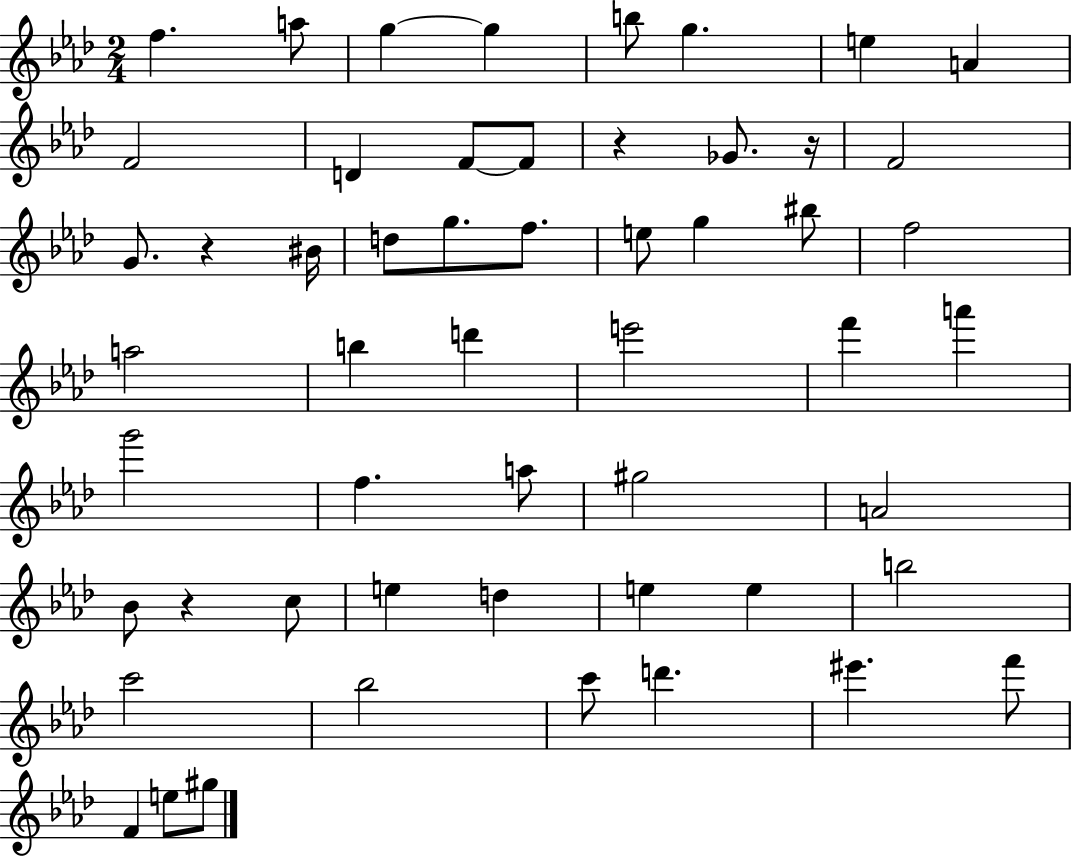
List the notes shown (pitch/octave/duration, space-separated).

F5/q. A5/e G5/q G5/q B5/e G5/q. E5/q A4/q F4/h D4/q F4/e F4/e R/q Gb4/e. R/s F4/h G4/e. R/q B#4/s D5/e G5/e. F5/e. E5/e G5/q B#5/e F5/h A5/h B5/q D6/q E6/h F6/q A6/q G6/h F5/q. A5/e G#5/h A4/h Bb4/e R/q C5/e E5/q D5/q E5/q E5/q B5/h C6/h Bb5/h C6/e D6/q. E#6/q. F6/e F4/q E5/e G#5/e